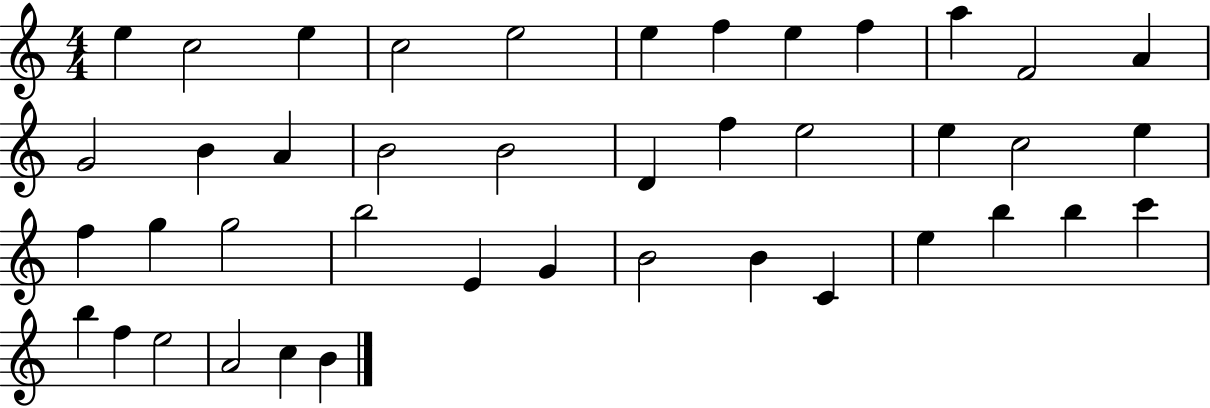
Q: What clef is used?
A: treble